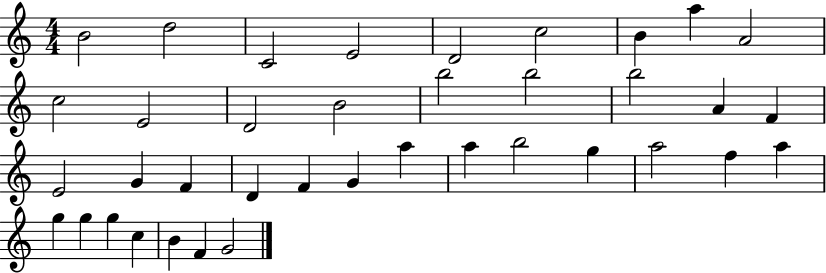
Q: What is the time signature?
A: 4/4